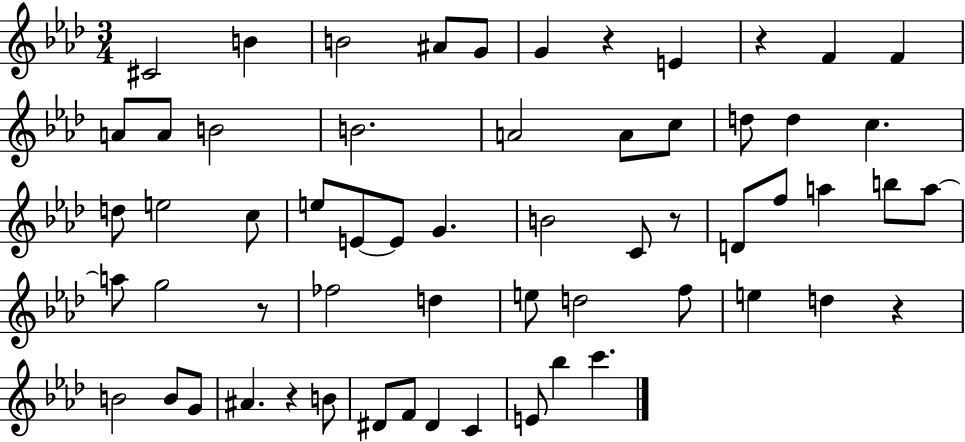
{
  \clef treble
  \numericTimeSignature
  \time 3/4
  \key aes \major
  cis'2 b'4 | b'2 ais'8 g'8 | g'4 r4 e'4 | r4 f'4 f'4 | \break a'8 a'8 b'2 | b'2. | a'2 a'8 c''8 | d''8 d''4 c''4. | \break d''8 e''2 c''8 | e''8 e'8~ e'8 g'4. | b'2 c'8 r8 | d'8 f''8 a''4 b''8 a''8~ | \break a''8 g''2 r8 | fes''2 d''4 | e''8 d''2 f''8 | e''4 d''4 r4 | \break b'2 b'8 g'8 | ais'4. r4 b'8 | dis'8 f'8 dis'4 c'4 | e'8 bes''4 c'''4. | \break \bar "|."
}